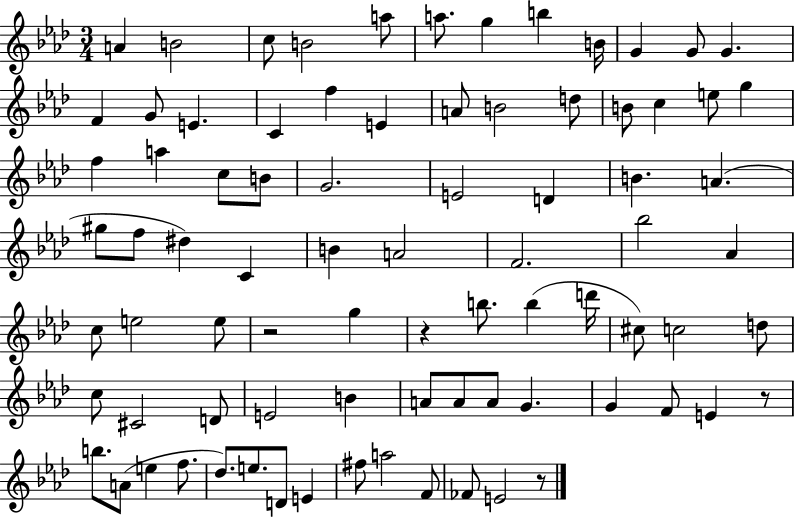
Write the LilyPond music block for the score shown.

{
  \clef treble
  \numericTimeSignature
  \time 3/4
  \key aes \major
  a'4 b'2 | c''8 b'2 a''8 | a''8. g''4 b''4 b'16 | g'4 g'8 g'4. | \break f'4 g'8 e'4. | c'4 f''4 e'4 | a'8 b'2 d''8 | b'8 c''4 e''8 g''4 | \break f''4 a''4 c''8 b'8 | g'2. | e'2 d'4 | b'4. a'4.( | \break gis''8 f''8 dis''4) c'4 | b'4 a'2 | f'2. | bes''2 aes'4 | \break c''8 e''2 e''8 | r2 g''4 | r4 b''8. b''4( d'''16 | cis''8) c''2 d''8 | \break c''8 cis'2 d'8 | e'2 b'4 | a'8 a'8 a'8 g'4. | g'4 f'8 e'4 r8 | \break b''8. a'8( e''4 f''8. | des''8.) e''8. d'8 e'4 | fis''8 a''2 f'8 | fes'8 e'2 r8 | \break \bar "|."
}